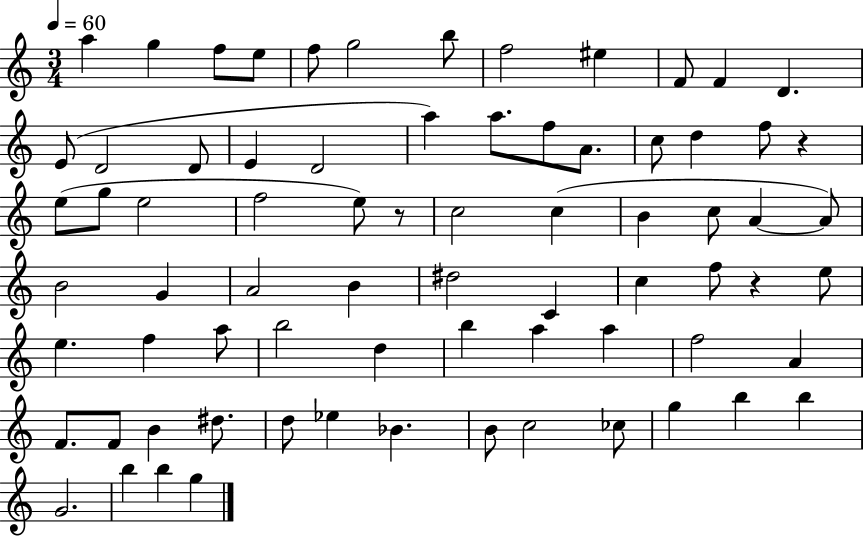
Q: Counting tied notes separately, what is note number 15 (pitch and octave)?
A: D4